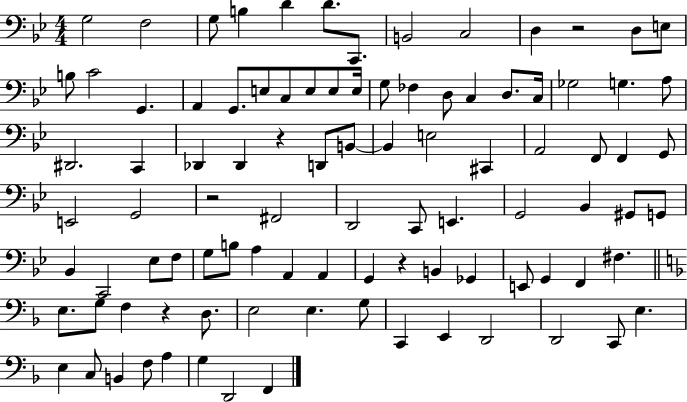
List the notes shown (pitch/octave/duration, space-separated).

G3/h F3/h G3/e B3/q D4/q D4/e. C2/e. B2/h C3/h D3/q R/h D3/e E3/e B3/e C4/h G2/q. A2/q G2/e. E3/e C3/e E3/e E3/e E3/s G3/e Fb3/q D3/e C3/q D3/e. C3/s Gb3/h G3/q. A3/e D#2/h. C2/q Db2/q Db2/q R/q D2/e B2/e B2/q E3/h C#2/q A2/h F2/e F2/q G2/e E2/h G2/h R/h F#2/h D2/h C2/e E2/q. G2/h Bb2/q G#2/e G2/e Bb2/q C2/h Eb3/e F3/e G3/e B3/e A3/q A2/q A2/q G2/q R/q B2/q Gb2/q E2/e G2/q F2/q F#3/q. E3/e. G3/e F3/q R/q D3/e. E3/h E3/q. G3/e C2/q E2/q D2/h D2/h C2/e E3/q. E3/q C3/e B2/q F3/e A3/q G3/q D2/h F2/q